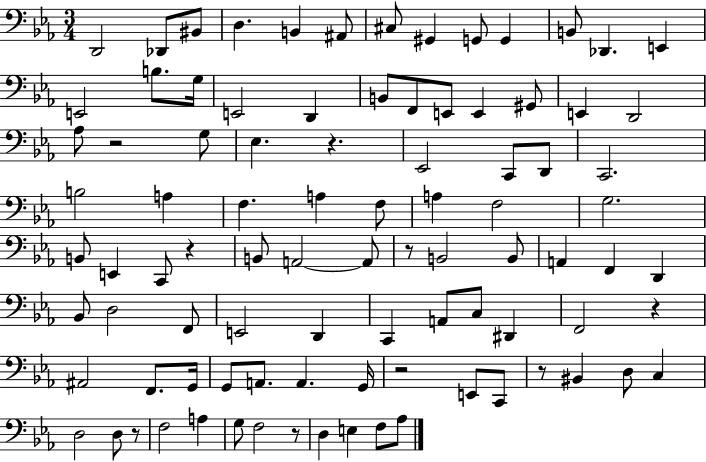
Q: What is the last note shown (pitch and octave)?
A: Ab3